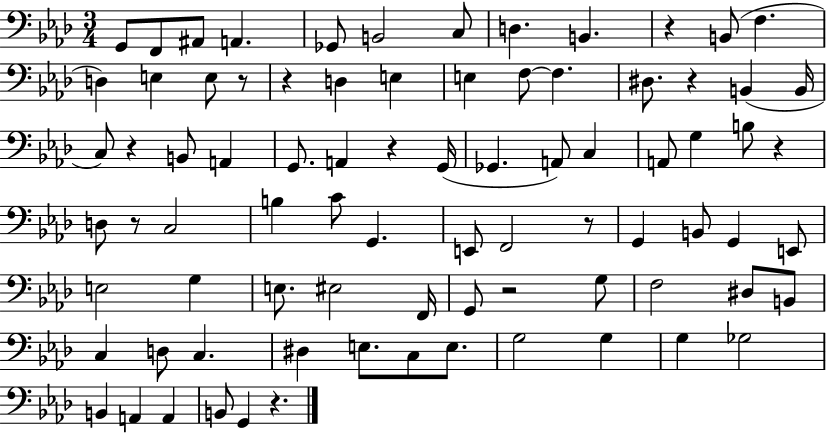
{
  \clef bass
  \numericTimeSignature
  \time 3/4
  \key aes \major
  g,8 f,8 ais,8 a,4. | ges,8 b,2 c8 | d4. b,4. | r4 b,8( f4. | \break d4) e4 e8 r8 | r4 d4 e4 | e4 f8~ f4. | dis8. r4 b,4( b,16 | \break c8) r4 b,8 a,4 | g,8. a,4 r4 g,16( | ges,4. a,8) c4 | a,8 g4 b8 r4 | \break d8 r8 c2 | b4 c'8 g,4. | e,8 f,2 r8 | g,4 b,8 g,4 e,8 | \break e2 g4 | e8. eis2 f,16 | g,8 r2 g8 | f2 dis8 b,8 | \break c4 d8 c4. | dis4 e8. c8 e8. | g2 g4 | g4 ges2 | \break b,4 a,4 a,4 | b,8 g,4 r4. | \bar "|."
}